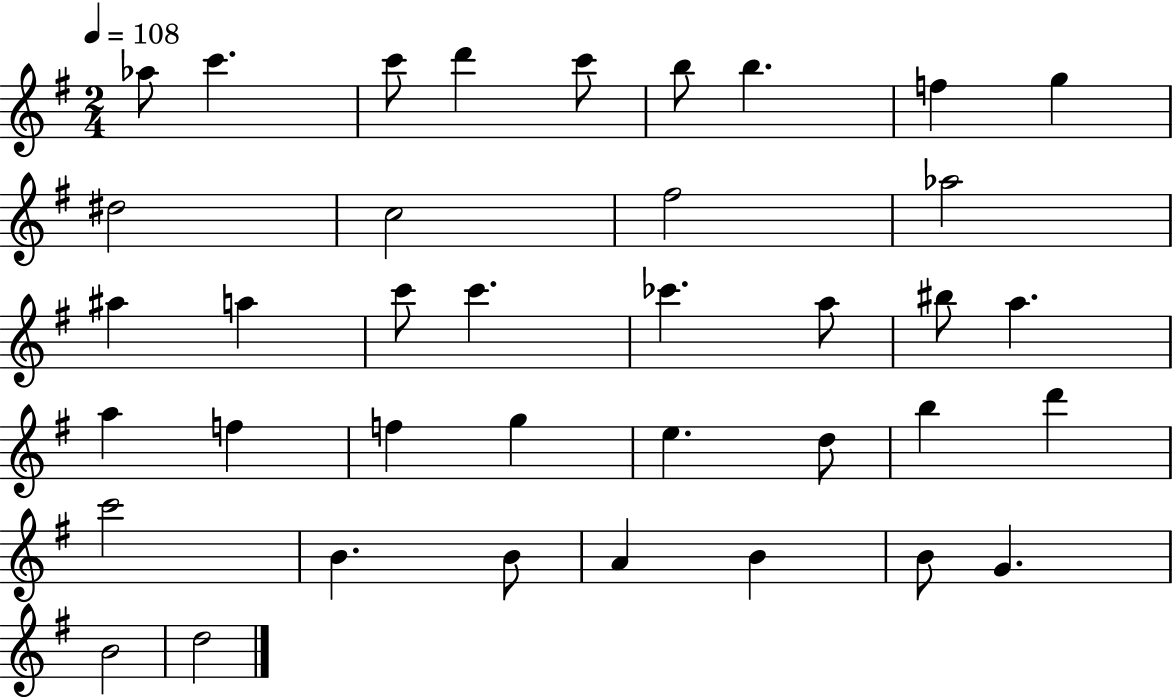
Ab5/e C6/q. C6/e D6/q C6/e B5/e B5/q. F5/q G5/q D#5/h C5/h F#5/h Ab5/h A#5/q A5/q C6/e C6/q. Cb6/q. A5/e B#5/e A5/q. A5/q F5/q F5/q G5/q E5/q. D5/e B5/q D6/q C6/h B4/q. B4/e A4/q B4/q B4/e G4/q. B4/h D5/h